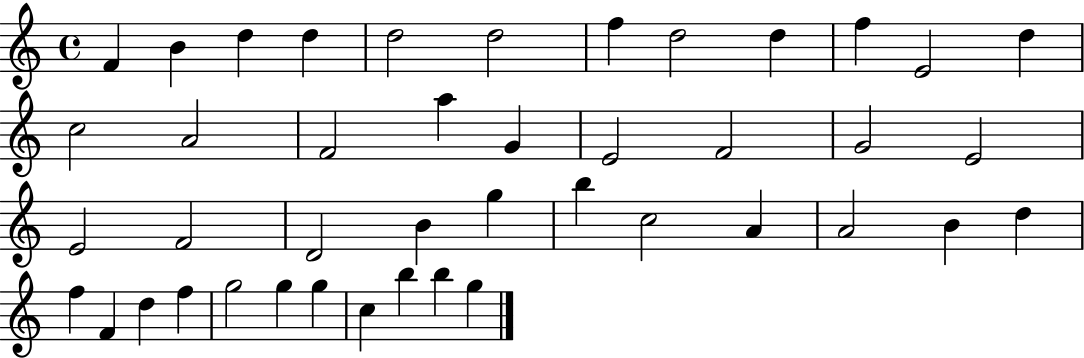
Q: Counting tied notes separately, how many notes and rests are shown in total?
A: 43